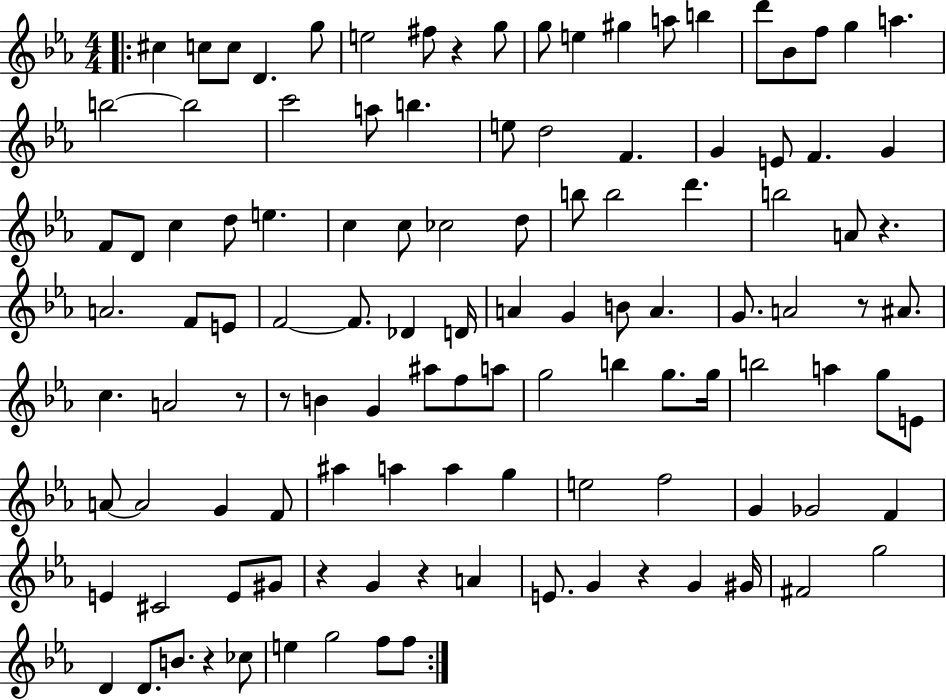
C#5/q C5/e C5/e D4/q. G5/e E5/h F#5/e R/q G5/e G5/e E5/q G#5/q A5/e B5/q D6/e Bb4/e F5/e G5/q A5/q. B5/h B5/h C6/h A5/e B5/q. E5/e D5/h F4/q. G4/q E4/e F4/q. G4/q F4/e D4/e C5/q D5/e E5/q. C5/q C5/e Cb5/h D5/e B5/e B5/h D6/q. B5/h A4/e R/q. A4/h. F4/e E4/e F4/h F4/e. Db4/q D4/s A4/q G4/q B4/e A4/q. G4/e. A4/h R/e A#4/e. C5/q. A4/h R/e R/e B4/q G4/q A#5/e F5/e A5/e G5/h B5/q G5/e. G5/s B5/h A5/q G5/e E4/e A4/e A4/h G4/q F4/e A#5/q A5/q A5/q G5/q E5/h F5/h G4/q Gb4/h F4/q E4/q C#4/h E4/e G#4/e R/q G4/q R/q A4/q E4/e. G4/q R/q G4/q G#4/s F#4/h G5/h D4/q D4/e. B4/e. R/q Cb5/e E5/q G5/h F5/e F5/e